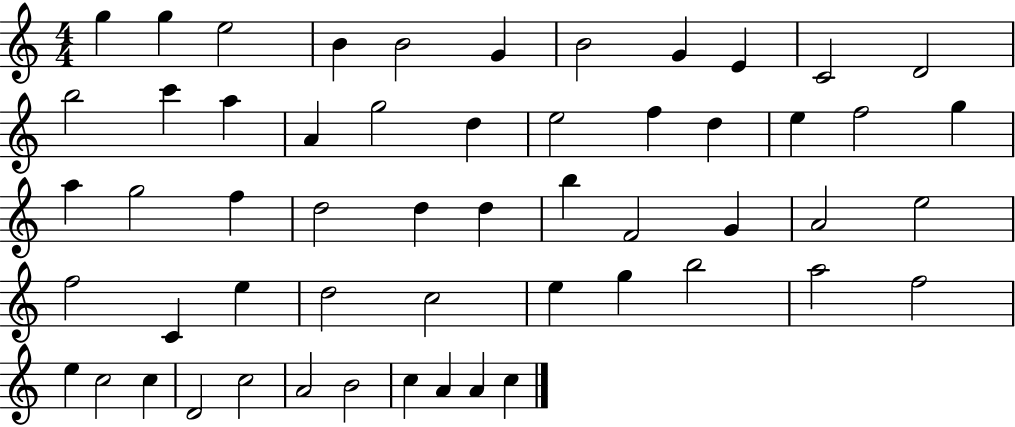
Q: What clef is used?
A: treble